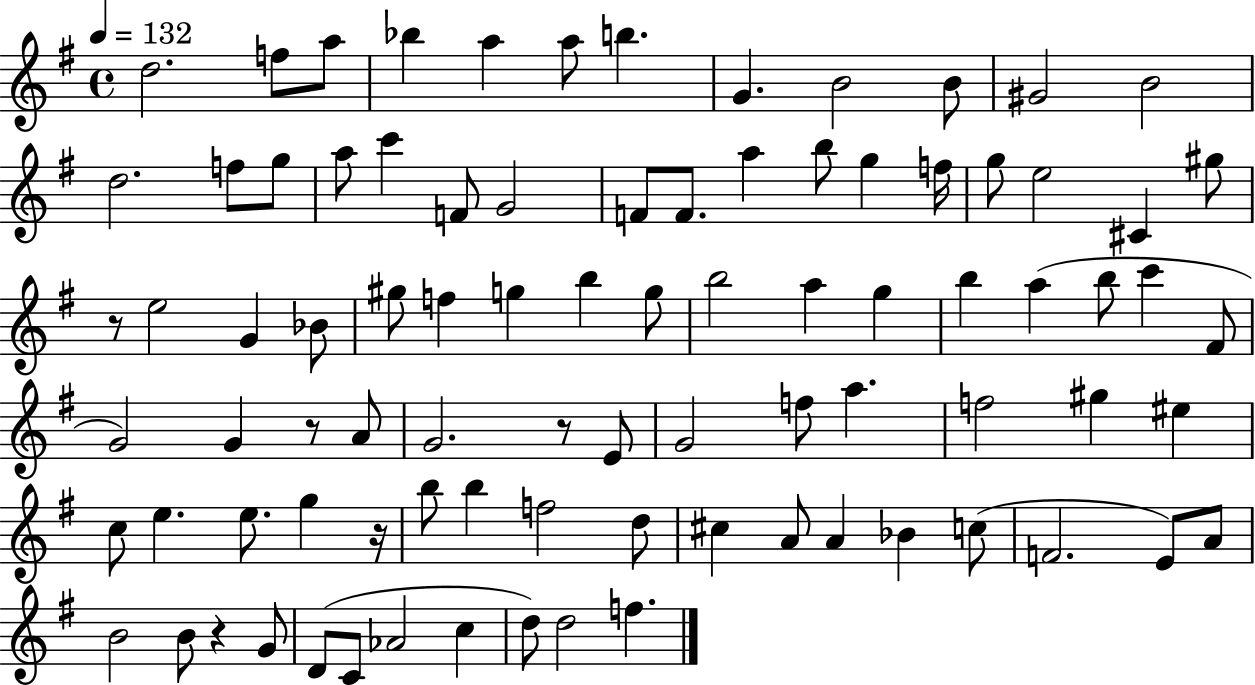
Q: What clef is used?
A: treble